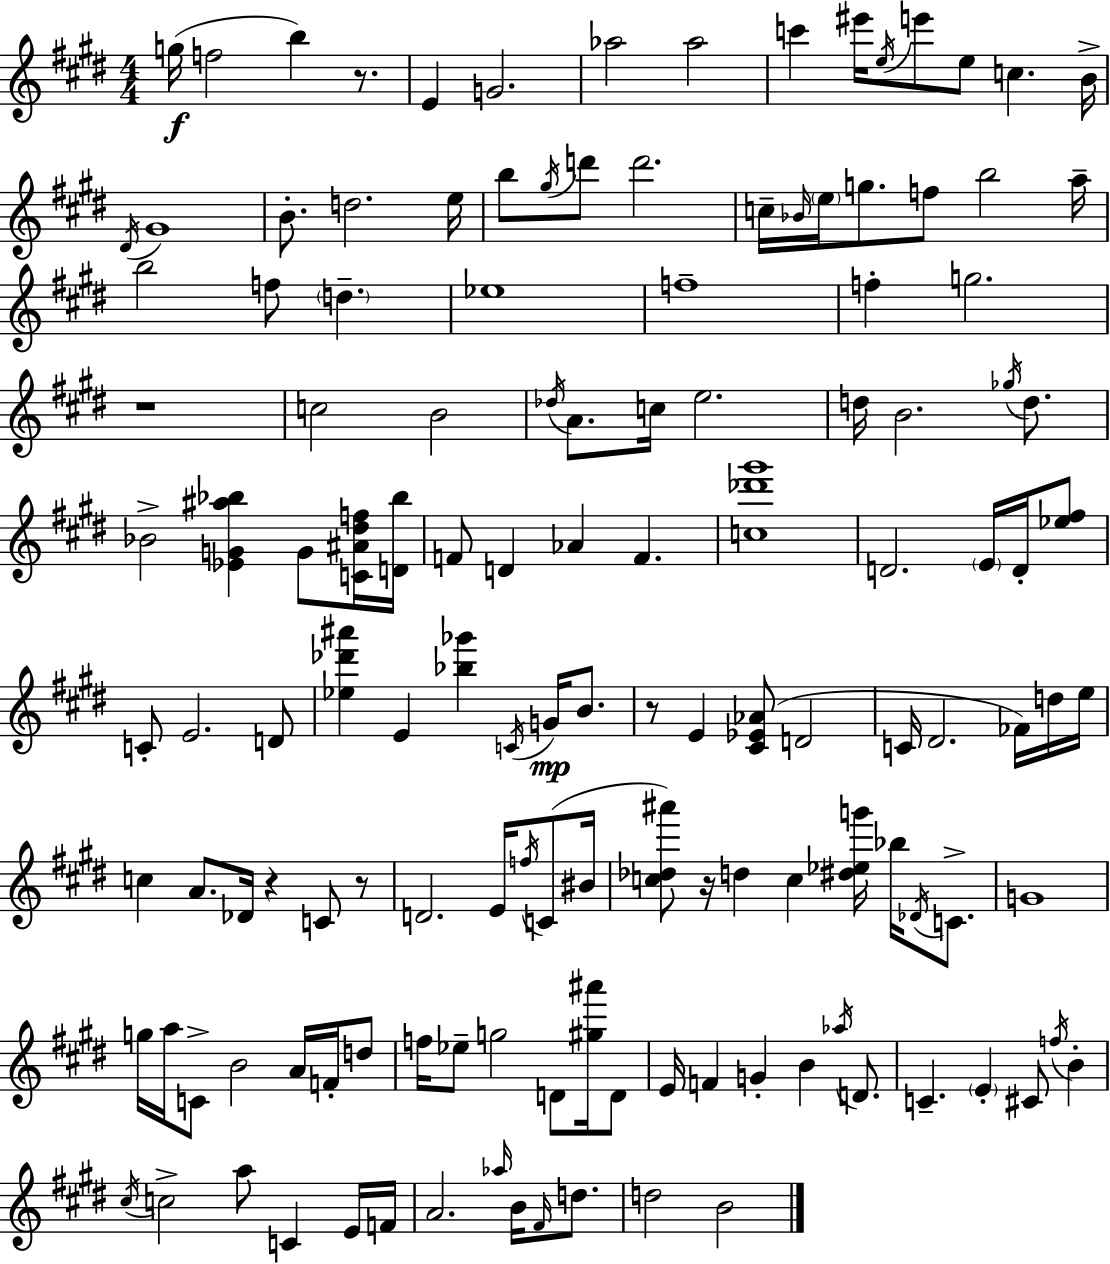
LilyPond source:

{
  \clef treble
  \numericTimeSignature
  \time 4/4
  \key e \major
  g''16(\f f''2 b''4) r8. | e'4 g'2. | aes''2 aes''2 | c'''4 eis'''16 \acciaccatura { e''16 } e'''8 e''8 c''4. b'16-> | \break \acciaccatura { dis'16 } gis'1 | b'8.-. d''2. e''16 | b''8 \acciaccatura { gis''16 } d'''8 d'''2. | c''16-- \grace { bes'16 } \parenthesize e''16 g''8. f''8 b''2 a''16-- | \break b''2 f''8 \parenthesize d''4.-- | ees''1 | f''1-- | f''4-. g''2. | \break r1 | c''2 b'2 | \acciaccatura { des''16 } a'8. c''16 e''2. | d''16 b'2. \acciaccatura { ges''16 } d''8. | \break bes'2-> <ees' g' ais'' bes''>4 g'8 <c' ais' dis'' f''>16 <d' bes''>16 | f'8 d'4 aes'4 f'4. | <c'' des''' gis'''>1 | d'2. \parenthesize e'16 d'16-. <ees'' fis''>8 | \break c'8-. e'2. d'8 | <ees'' des''' ais'''>4 e'4 <bes'' ges'''>4 \acciaccatura { c'16 }\mp g'16 b'8. | r8 e'4 <cis' ees' aes'>8( d'2 | c'16 dis'2. fes'16) d''16 e''16 | \break c''4 a'8. des'16 r4 c'8 r8 | d'2. e'16 \acciaccatura { f''16 } c'8( bis'16 | <c'' des'' ais'''>8) r16 d''4 c''4 <dis'' ees'' g'''>16 bes''16 \acciaccatura { des'16 } c'8.-> | g'1 | \break g''16 a''16 c'8-> b'2 a'16 f'16-. d''8 | f''16 ees''8-- g''2 d'8 <gis'' ais'''>16 d'8 | e'16 f'4 g'4-. b'4 \acciaccatura { aes''16 } d'8. | c'4.-- \parenthesize e'4-. cis'8 \acciaccatura { f''16 } b'4-. | \break \acciaccatura { cis''16 } c''2-> a''8 c'4 e'16 f'16 | a'2. \grace { aes''16 } b'16 \grace { fis'16 } d''8. | d''2 b'2 | \bar "|."
}